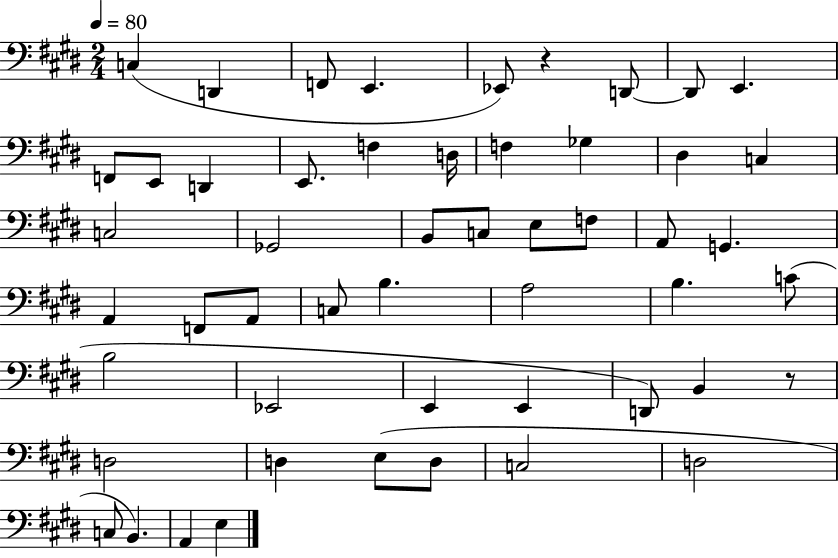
X:1
T:
M:2/4
L:1/8
Q:1/4=80
K:E clef=bass
(=C,2 =D,,2 | =F,, E,,3 | _E,,) z2 =D,,- | =D,, E,,3 |
=F,, E,, =D,,2 | E,,3/2 =F,2 =D,/2 | =F,2 _G,2 | D,2 =C,2 |
=C,4 | _G,,4 | B,, =C, E, =F, | A,, =G,,3 |
A,,2 =F,, A,, | =C, B,3 | A,4 | B,3 (=C |
B,4 | _E,,4 | E,,2 E,,2 | =D,,) B,,2 z |
=D,4 | =D,2 (E, =D, | =C,4 | =D,4 |
=C, B,,3) | A,,2 E,2 |]